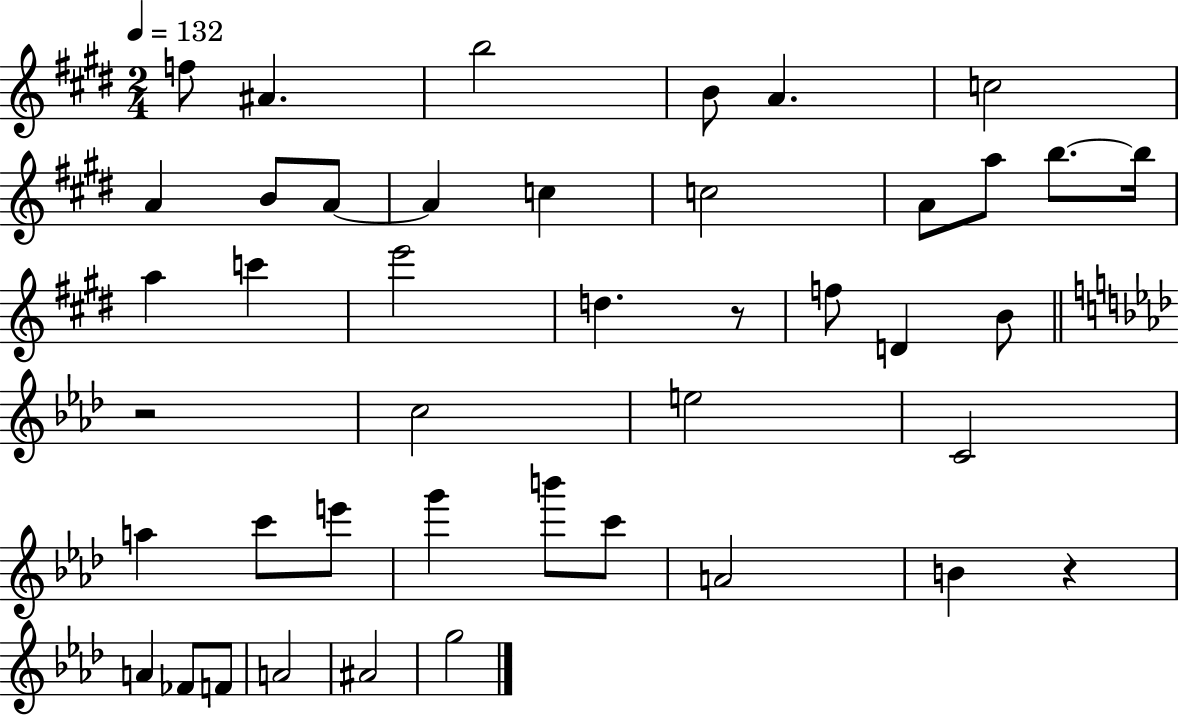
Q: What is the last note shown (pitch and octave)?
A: G5